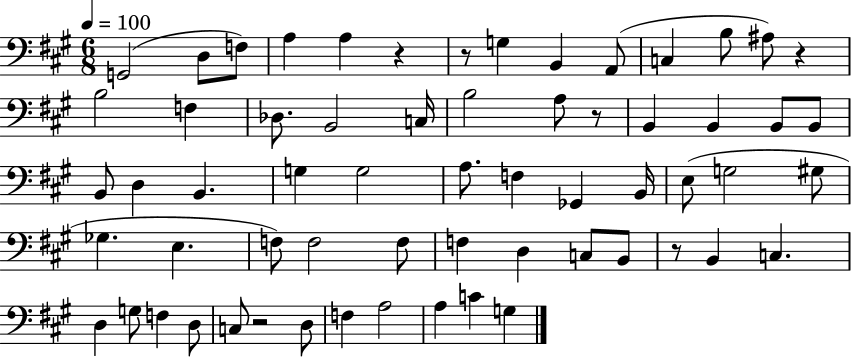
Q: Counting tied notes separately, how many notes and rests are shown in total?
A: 62